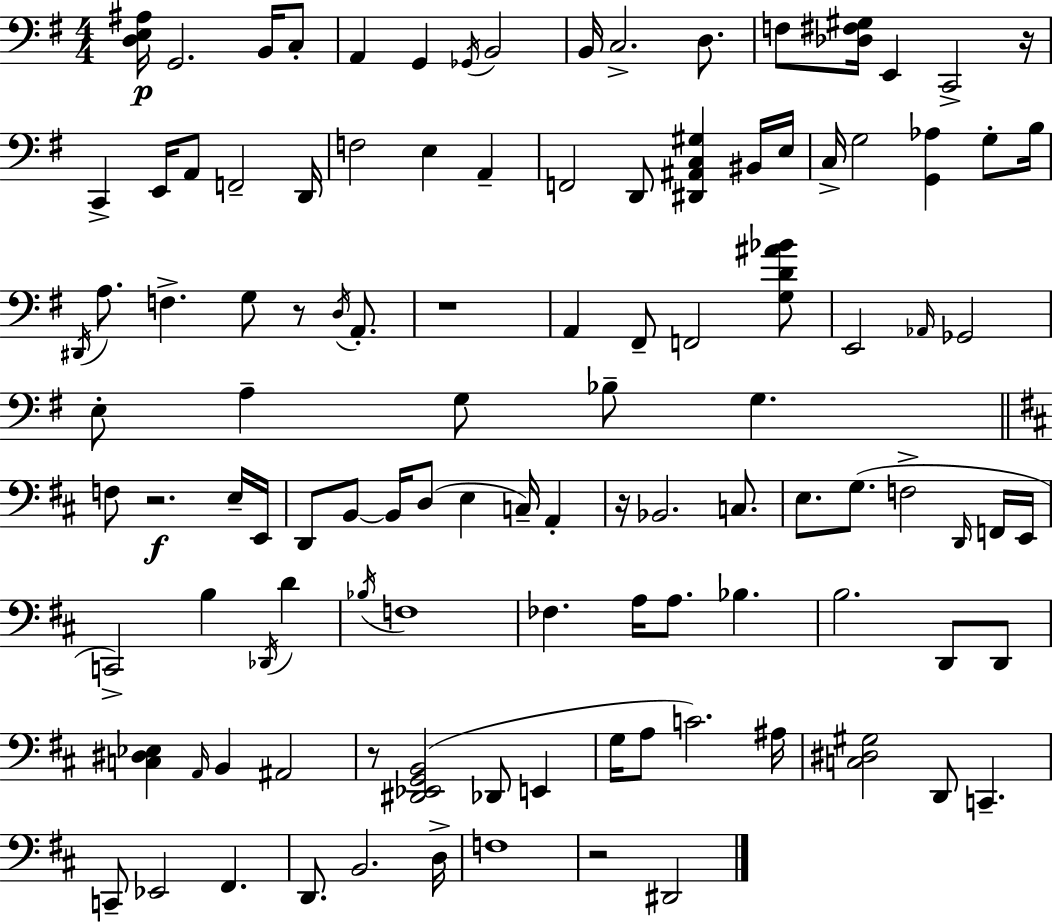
{
  \clef bass
  \numericTimeSignature
  \time 4/4
  \key e \minor
  <d e ais>16\p g,2. b,16 c8-. | a,4 g,4 \acciaccatura { ges,16 } b,2 | b,16 c2.-> d8. | f8 <des fis gis>16 e,4 c,2-> r16 | \break c,4-> e,16 a,8 f,2-- d,16 | f2 e4 a,4-- | f,2 d,8 <dis, ais, c gis>4 bis,16 e16 | c16-> g2 <g, aes>4 g8-. b16 | \break \acciaccatura { dis,16 } a8. f4.-> g8 r8 \acciaccatura { d16 } a,8.-. | r1 | a,4 fis,8-- f,2 <g d' ais' bes'>8 | e,2 \grace { aes,16 } ges,2 | \break e8-. a4-- g8 bes8-- g4. | \bar "||" \break \key d \major f8 r2.\f e16-- e,16 | d,8 b,8~ b,16 d8( e4 c16--) a,4-. | r16 bes,2. c8. | e8. g8.( f2-> \grace { d,16 } f,16 e,16 | \break c,2->) b4 \acciaccatura { des,16 } d'4 | \acciaccatura { bes16 } f1 | fes4. a16 a8. bes4. | b2. d,8 d,8 | \break <c dis ees>4 \grace { a,16 } b,4 ais,2 | r8 <dis, ees, g, b,>2( des,8 e,4 | g16 a8 c'2.) ais16 | <c dis gis>2 d,8 c,4.-- | \break c,8-- ees,2 fis,4. | d,8. b,2. d16-> | f1 | r2 dis,2 | \break \bar "|."
}